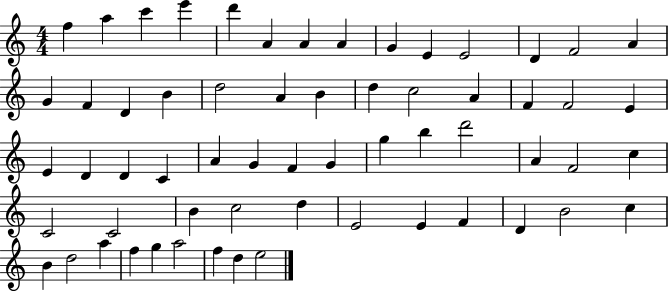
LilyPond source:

{
  \clef treble
  \numericTimeSignature
  \time 4/4
  \key c \major
  f''4 a''4 c'''4 e'''4 | d'''4 a'4 a'4 a'4 | g'4 e'4 e'2 | d'4 f'2 a'4 | \break g'4 f'4 d'4 b'4 | d''2 a'4 b'4 | d''4 c''2 a'4 | f'4 f'2 e'4 | \break e'4 d'4 d'4 c'4 | a'4 g'4 f'4 g'4 | g''4 b''4 d'''2 | a'4 f'2 c''4 | \break c'2 c'2 | b'4 c''2 d''4 | e'2 e'4 f'4 | d'4 b'2 c''4 | \break b'4 d''2 a''4 | f''4 g''4 a''2 | f''4 d''4 e''2 | \bar "|."
}